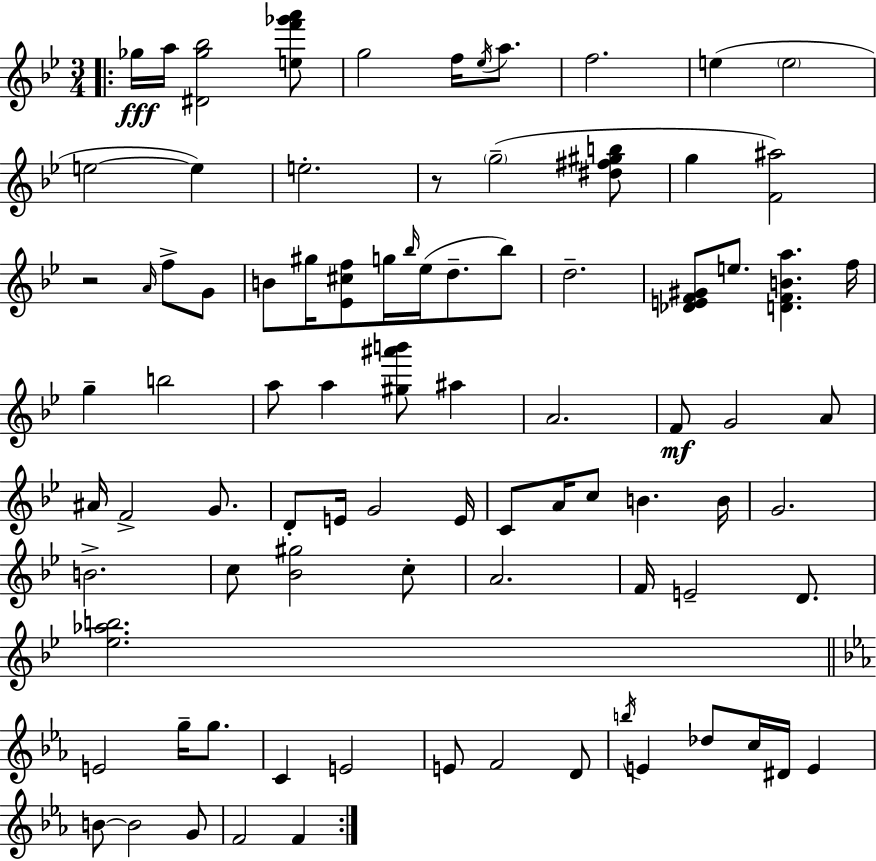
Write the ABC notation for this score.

X:1
T:
M:3/4
L:1/8
K:Bb
|: !fff!_g/2 a/2 [^D_gb]4 [=ef'_g'a'] | g4 f/2 {/e/2} a3/2 | f6 | (=e2 =e4 |
=e4- =e2) | .=e6 | z (!tenuto!g4 [^d^f^g=b] | g2 [F^a]4) |
z4 {A/2} !accent!f G | =B ^g/2 [E^cf] =g/2 {_b/2} (e/2 !tenuto!d3/2 _b) | !tenuto!d6 | [_D=EF^G] =e3/2 [=DF=Ba]3 f/2 |
!tenuto!g2 =b4 | a a2 [^g^a'=b'] ^a2 | A6 | !mf!F G4 A |
^A/2 !accent!F4 G3/2 | .D =E/2 G4 =E/2 | C A/2 c =B3 =B/2 | G6 |
!accent!=B6 | c [B^g]4 .c | A6 | F/2 !tenuto!=E4 D3/2 |
[e_a=b]6 ||
K:Eb
=E4 !tenuto!g/2 g3/2 | C2 =E4 | =E F4 D | {/=b/2} =E2 _d c/2 ^D/2 =E2 |
=B- =B4 G | F4 F2 :|